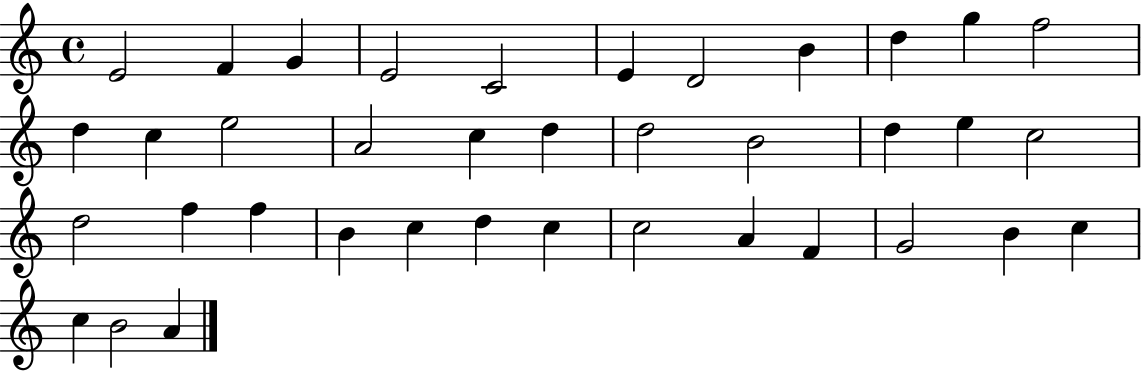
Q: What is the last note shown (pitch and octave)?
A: A4